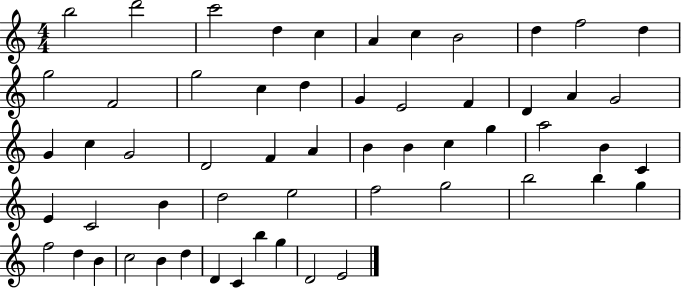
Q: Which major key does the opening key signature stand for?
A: C major